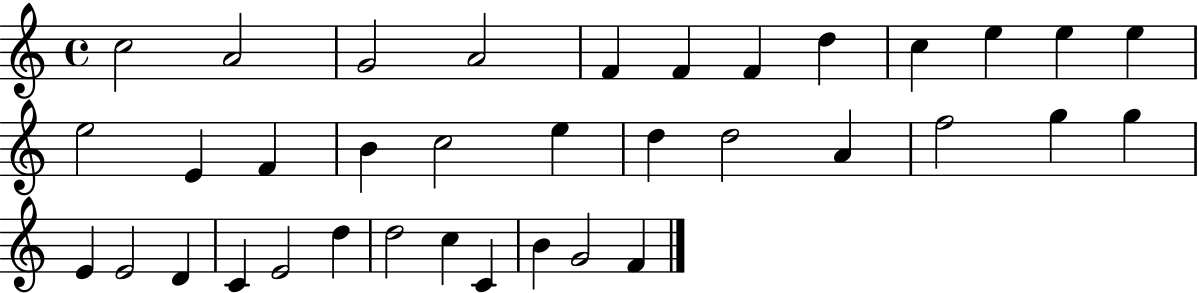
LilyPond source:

{
  \clef treble
  \time 4/4
  \defaultTimeSignature
  \key c \major
  c''2 a'2 | g'2 a'2 | f'4 f'4 f'4 d''4 | c''4 e''4 e''4 e''4 | \break e''2 e'4 f'4 | b'4 c''2 e''4 | d''4 d''2 a'4 | f''2 g''4 g''4 | \break e'4 e'2 d'4 | c'4 e'2 d''4 | d''2 c''4 c'4 | b'4 g'2 f'4 | \break \bar "|."
}